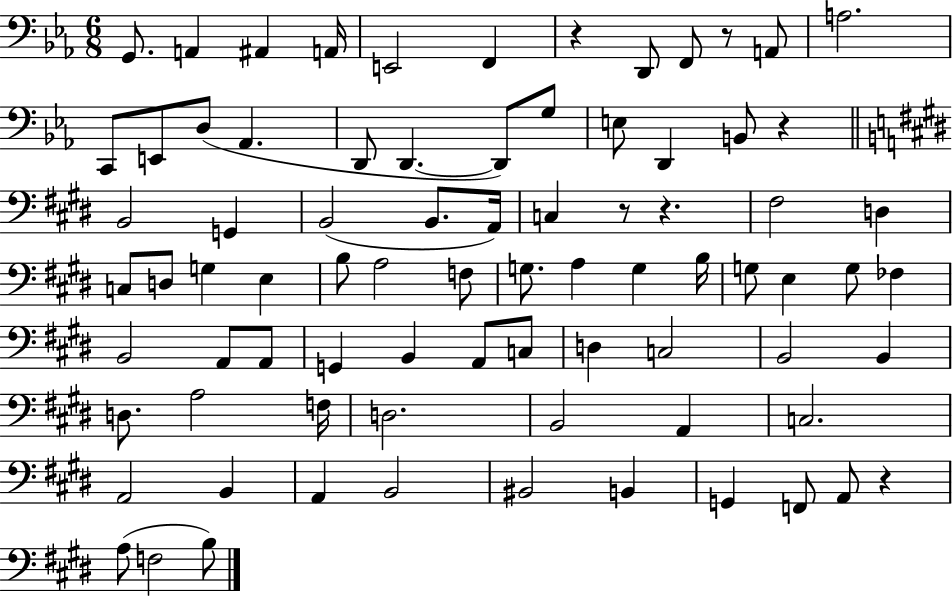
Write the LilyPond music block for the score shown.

{
  \clef bass
  \numericTimeSignature
  \time 6/8
  \key ees \major
  g,8. a,4 ais,4 a,16 | e,2 f,4 | r4 d,8 f,8 r8 a,8 | a2. | \break c,8 e,8 d8( aes,4. | d,8 d,4.~ d,8) g8 | e8 d,4 b,8 r4 | \bar "||" \break \key e \major b,2 g,4 | b,2( b,8. a,16) | c4 r8 r4. | fis2 d4 | \break c8 d8 g4 e4 | b8 a2 f8 | g8. a4 g4 b16 | g8 e4 g8 fes4 | \break b,2 a,8 a,8 | g,4 b,4 a,8 c8 | d4 c2 | b,2 b,4 | \break d8. a2 f16 | d2. | b,2 a,4 | c2. | \break a,2 b,4 | a,4 b,2 | bis,2 b,4 | g,4 f,8 a,8 r4 | \break a8( f2 b8) | \bar "|."
}